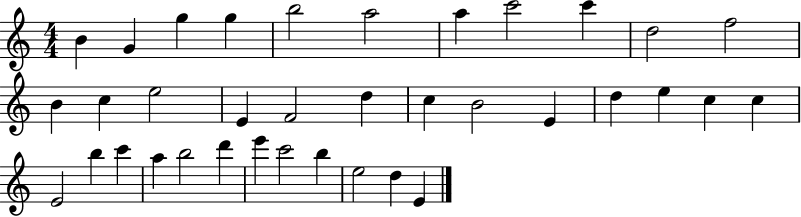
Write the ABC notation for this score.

X:1
T:
M:4/4
L:1/8
K:C
B2 G2 g2 g2 | b4 a4 | a2 c'4 c'2 | d4 f4 |
B2 c2 e4 | E2 F4 d2 | c2 B4 E2 | d2 e2 c2 c2 |
E4 b2 c'2 | a2 b4 d'2 | e'2 c'4 b2 | e4 d2 E2 |]